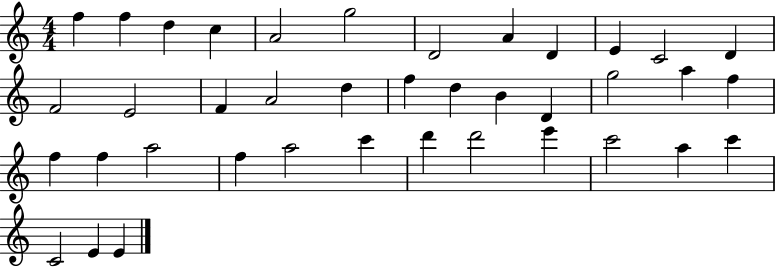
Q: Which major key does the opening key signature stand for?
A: C major